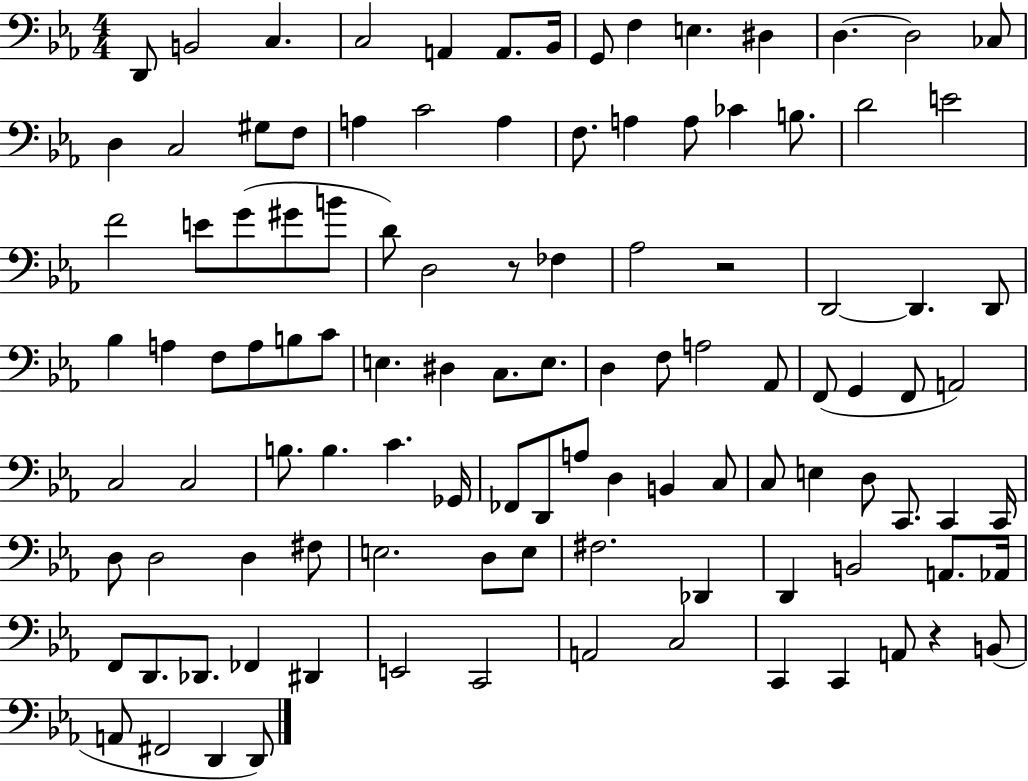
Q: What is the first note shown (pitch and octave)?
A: D2